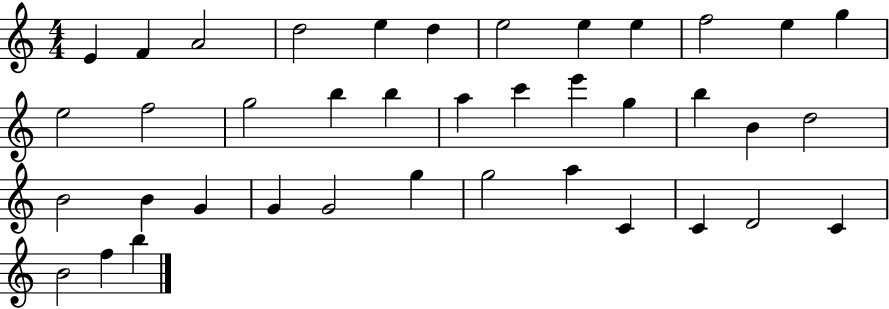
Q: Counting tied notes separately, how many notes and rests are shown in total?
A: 39